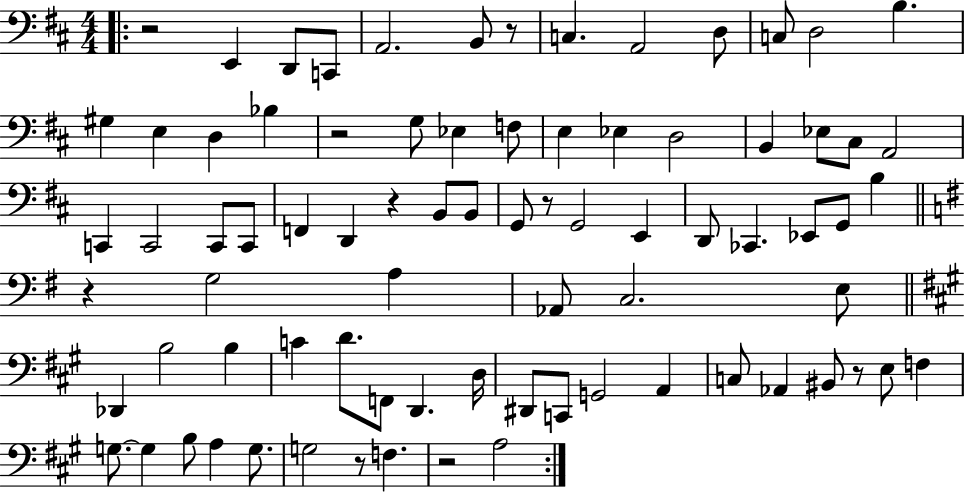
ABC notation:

X:1
T:
M:4/4
L:1/8
K:D clef=bass
|: z4 E,,2 D,, =C,, | A,,6 B,, z | =C,3 A,,4 D, | =C, D,4 B,3 |
^G,2 E,2 D,2 _B,2 | z4 G, _E,2 =F, | E,2 _E,2 D,4 | B,,2 _E, C, A,,4 |
=C,,2 =C,,4 =C,, =C,, | =F,,2 D,,2 z2 B,, B,, | G,, z G,,4 E,,2 | D,, _C,,3 _E,, G,, B,2 ||
K:G clef=bass
z2 G,4 A,2 | _A,, C,6 E, ||
K:A clef=bass
_D,,2 B,4 B,2 | =C2 D3/2 =F,, D,,3 D,/2 | ^D,, =C,, =G,,4 A,,2 | =C, _A,,2 ^B,, z E, =F,2 |
=G,3/2- =G,2 B, A,2 =G,3/2 | =G,4 z =F,3 | z4 A,4 :|